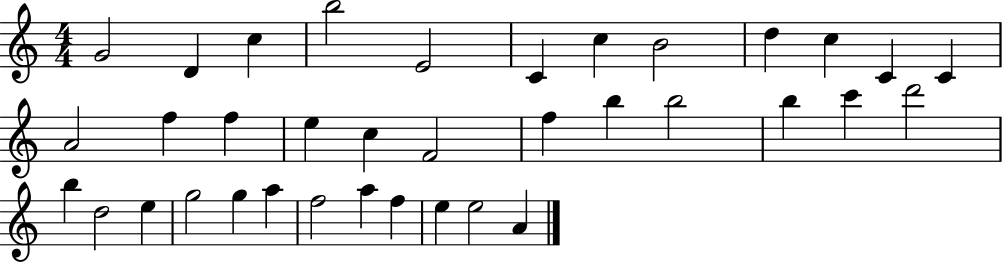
G4/h D4/q C5/q B5/h E4/h C4/q C5/q B4/h D5/q C5/q C4/q C4/q A4/h F5/q F5/q E5/q C5/q F4/h F5/q B5/q B5/h B5/q C6/q D6/h B5/q D5/h E5/q G5/h G5/q A5/q F5/h A5/q F5/q E5/q E5/h A4/q